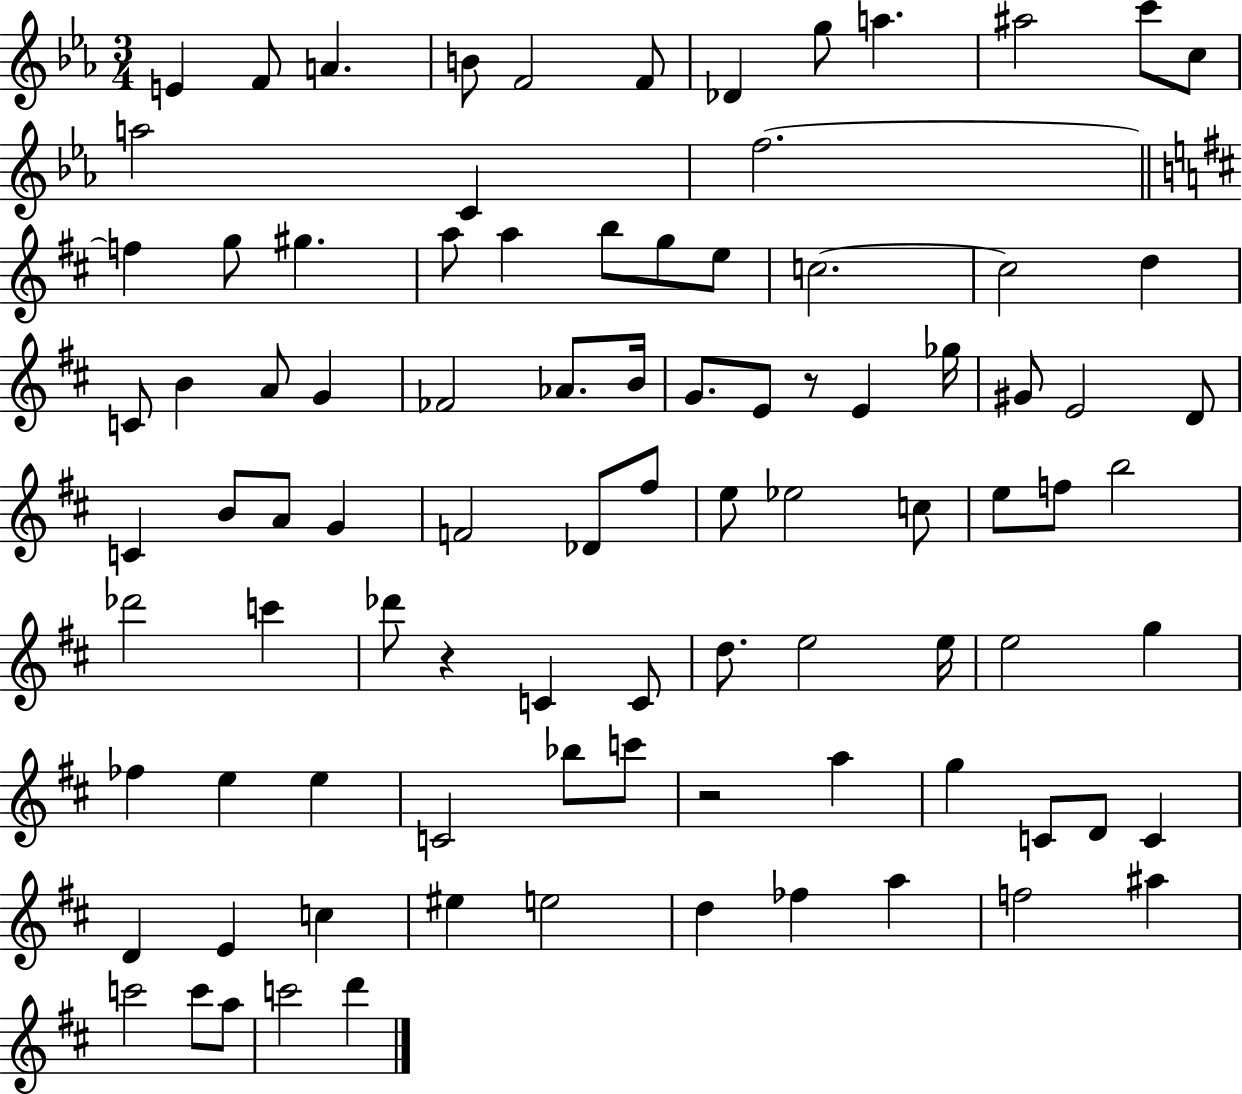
X:1
T:
M:3/4
L:1/8
K:Eb
=E2 F =A3 | =B F4 F | _D2 g =a3 | ^a4 c' c |
=a4 C2 | f6- ||
K:D
=f2 g ^g3 | a a2 b g e | =c6- | =c4 d2 |
=C B2 A G2 | _F4 _A3/2 B/2 | G3/2 E z E2 _g/2 | ^G E4 D |
=C2 B A G2 | =F4 _D ^f | e _e4 =c | e =f b4 |
_d'4 =c'2 | _d' z2 =C2 =C | d3/2 e4 e/2 | e4 g2 |
_f2 e2 e2 | =C4 _b =c' | z4 a2 | g2 =C D =C2 |
D2 E2 =c2 | ^e2 =e4 | d2 _f2 a2 | =f4 ^a2 |
=c'4 =c' a | =c'4 d'2 |]